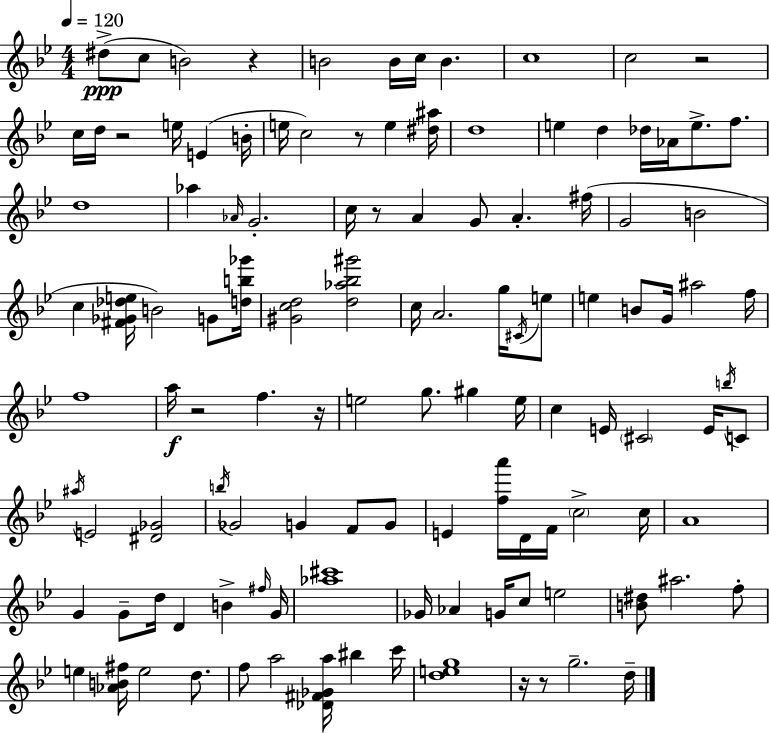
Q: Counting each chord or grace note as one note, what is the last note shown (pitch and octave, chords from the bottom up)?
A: D5